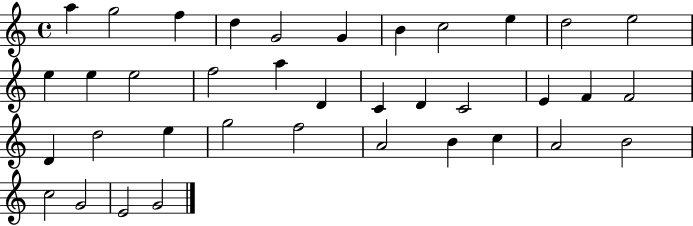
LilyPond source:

{
  \clef treble
  \time 4/4
  \defaultTimeSignature
  \key c \major
  a''4 g''2 f''4 | d''4 g'2 g'4 | b'4 c''2 e''4 | d''2 e''2 | \break e''4 e''4 e''2 | f''2 a''4 d'4 | c'4 d'4 c'2 | e'4 f'4 f'2 | \break d'4 d''2 e''4 | g''2 f''2 | a'2 b'4 c''4 | a'2 b'2 | \break c''2 g'2 | e'2 g'2 | \bar "|."
}